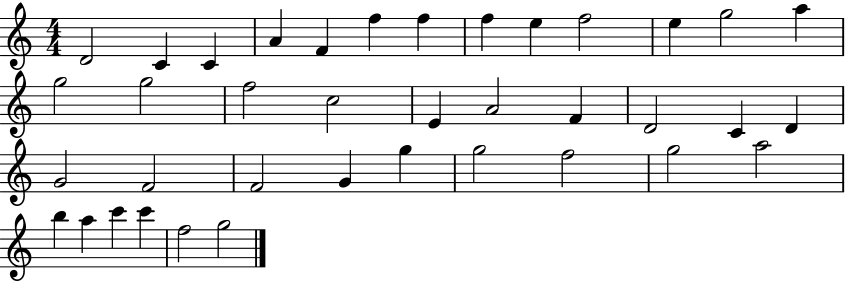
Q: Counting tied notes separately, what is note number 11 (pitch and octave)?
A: E5